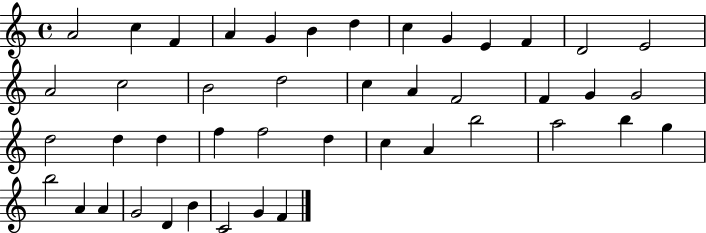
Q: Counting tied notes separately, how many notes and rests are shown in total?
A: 44